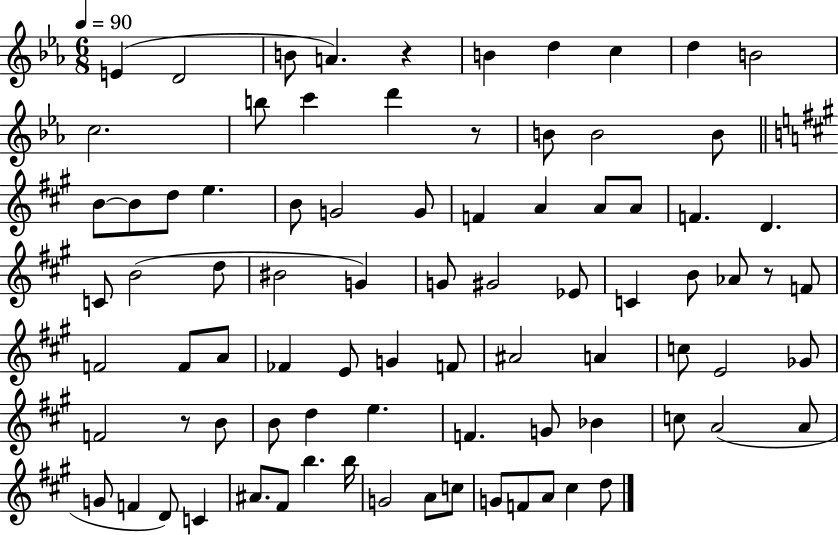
{
  \clef treble
  \numericTimeSignature
  \time 6/8
  \key ees \major
  \tempo 4 = 90
  e'4( d'2 | b'8 a'4.) r4 | b'4 d''4 c''4 | d''4 b'2 | \break c''2. | b''8 c'''4 d'''4 r8 | b'8 b'2 b'8 | \bar "||" \break \key a \major b'8~ b'8 d''8 e''4. | b'8 g'2 g'8 | f'4 a'4 a'8 a'8 | f'4. d'4. | \break c'8 b'2( d''8 | bis'2 g'4) | g'8 gis'2 ees'8 | c'4 b'8 aes'8 r8 f'8 | \break f'2 f'8 a'8 | fes'4 e'8 g'4 f'8 | ais'2 a'4 | c''8 e'2 ges'8 | \break f'2 r8 b'8 | b'8 d''4 e''4. | f'4. g'8 bes'4 | c''8 a'2( a'8 | \break g'8 f'4 d'8) c'4 | ais'8. fis'8 b''4. b''16 | g'2 a'8 c''8 | g'8 f'8 a'8 cis''4 d''8 | \break \bar "|."
}